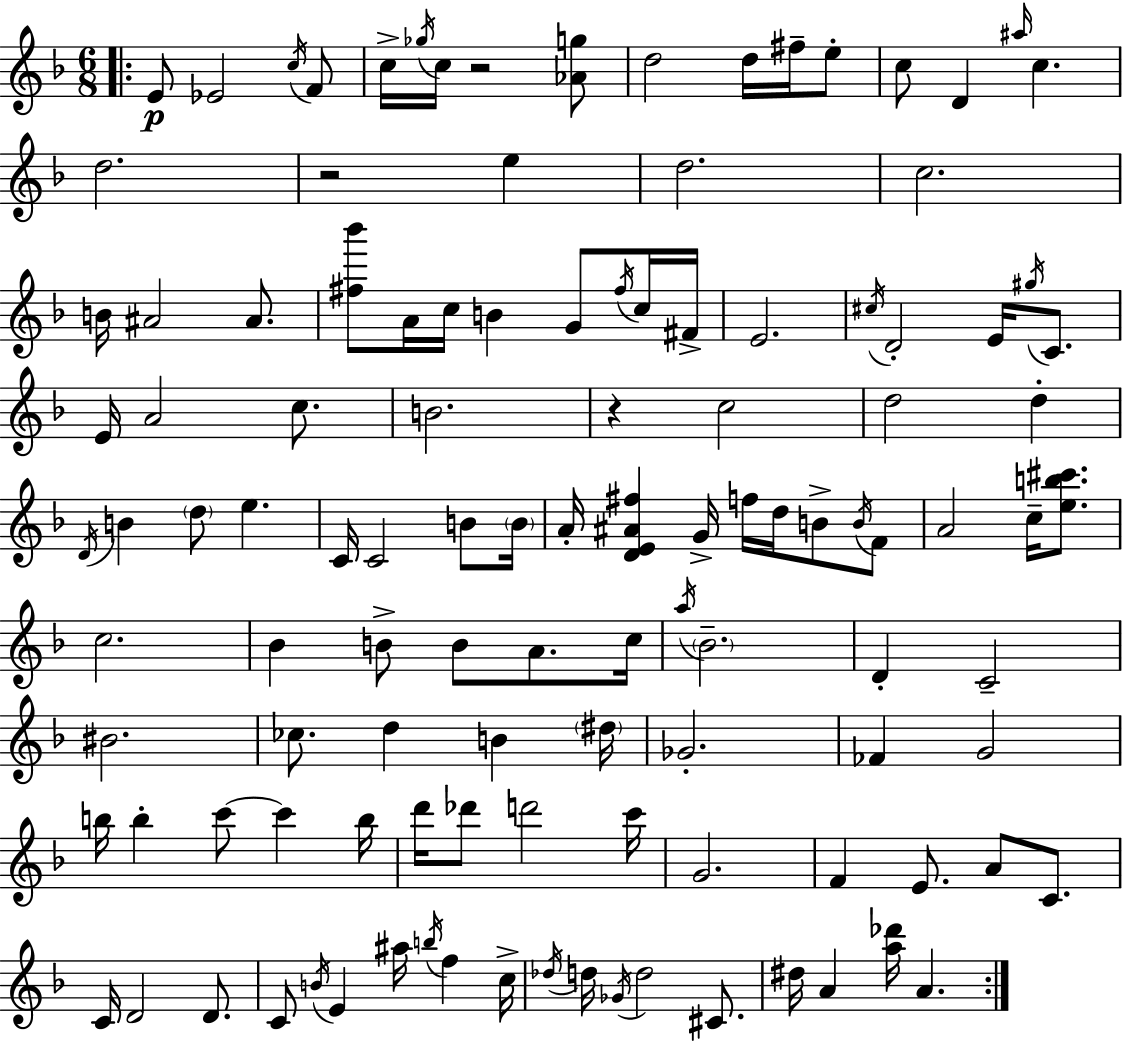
X:1
T:
M:6/8
L:1/8
K:F
|: !p!E _E4 {/c/2} F | !accent!c/2 {/_g/2} c/2 z4 [_A=g] | d4 d/2 !tenuto!^f/2 .e | c D2 {^a/2} c3 |
d6 | z4 e2 | d6 | c6 |
=B/2 ^A4 ^A3/2 | [^fb'] A/2 c/2 =B2 G {/^f/2} c/2 !accent!^F/2 | E6 | {/^c/2} .D4 E/2 {/^g/2} =C3/2 |
E/2 A4 c3/2 | =B6 | z2 c4 | d4 .d2 |
{/D/2} =B2 d e3 | C/2 C4 =B =B/2 | .A/2 [DE^A^f]2 !accent!G/2 =f/2 d/2 !accent!=B {/=B/2} =F | A4 !tenuto!c/2 [e=b^c']3/2 |
c6 | B2 !accent!=B =B A3/2 c/2 | {/a/2} !tenuto!B6 | .D2 !tenuto!C4 |
^B6 | _c3/2 d2 =B2 ^d/2 | ._G6 | _F2 G4 |
=b/2 .=b2 c'- c'2 =b/2 | d'/2 _d' =d'4 c'/2 | G6 | F2 E3/2 A C3/2 |
C/2 D4 D3/2 | C {/=B/2} E2 ^a/2 {/=b/2} f2 !accent!c/2 | {/_d/2} =d/2 {/_G/2} =d4 ^C3/2 | ^d/2 A2 [a_d']/2 A3 :|